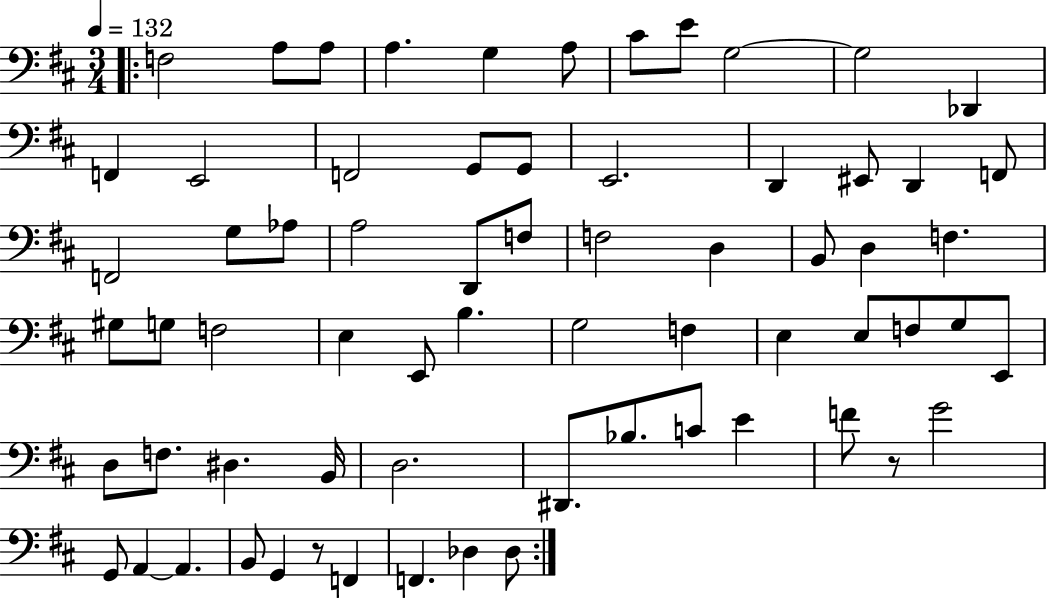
{
  \clef bass
  \numericTimeSignature
  \time 3/4
  \key d \major
  \tempo 4 = 132
  \repeat volta 2 { \bar ".|:" f2 a8 a8 | a4. g4 a8 | cis'8 e'8 g2~ | g2 des,4 | \break f,4 e,2 | f,2 g,8 g,8 | e,2. | d,4 eis,8 d,4 f,8 | \break f,2 g8 aes8 | a2 d,8 f8 | f2 d4 | b,8 d4 f4. | \break gis8 g8 f2 | e4 e,8 b4. | g2 f4 | e4 e8 f8 g8 e,8 | \break d8 f8. dis4. b,16 | d2. | dis,8. bes8. c'8 e'4 | f'8 r8 g'2 | \break g,8 a,4~ a,4. | b,8 g,4 r8 f,4 | f,4. des4 des8 | }
}